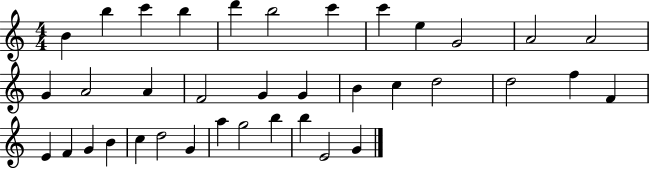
{
  \clef treble
  \numericTimeSignature
  \time 4/4
  \key c \major
  b'4 b''4 c'''4 b''4 | d'''4 b''2 c'''4 | c'''4 e''4 g'2 | a'2 a'2 | \break g'4 a'2 a'4 | f'2 g'4 g'4 | b'4 c''4 d''2 | d''2 f''4 f'4 | \break e'4 f'4 g'4 b'4 | c''4 d''2 g'4 | a''4 g''2 b''4 | b''4 e'2 g'4 | \break \bar "|."
}